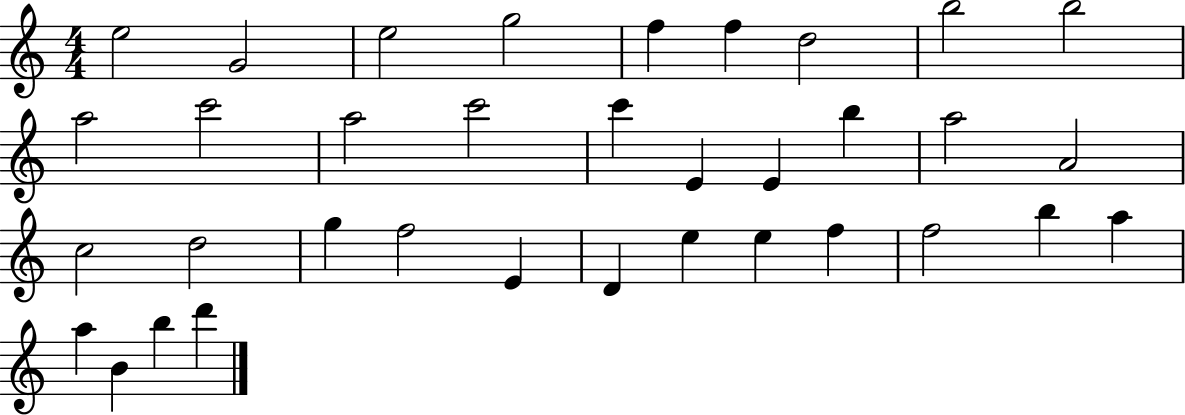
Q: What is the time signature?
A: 4/4